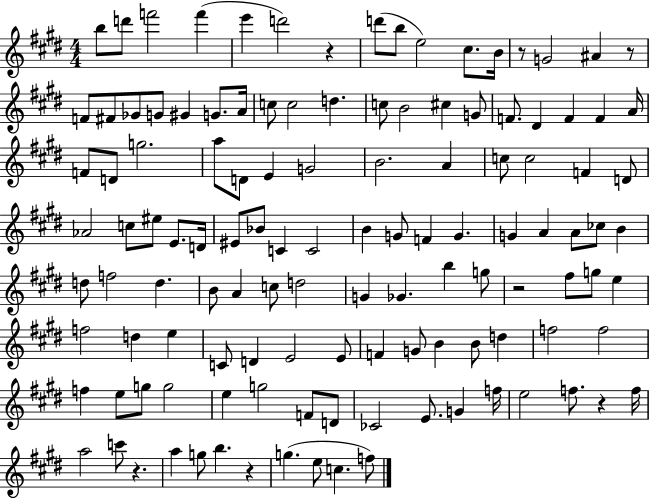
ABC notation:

X:1
T:
M:4/4
L:1/8
K:E
b =d' =f'4 (=f'2 | e'2 =d'4) z2 | (=d' b e4) c3/2 B/2 | z =G4 ^A2 z |
=F ^F _G =G ^G2 =G3/2 A/2 | =c =c4 =d3 | =c B4 ^c2 =G | =F3/2 D2 =F2 =F2 A/2 |
=F =D =g6 | a =D E2 =G4 | B6 A2 | =c =c4 =F2 =D |
_A4 =c ^e =E3/2 =D/2 | ^E _B =C2 =C4 | B2 =G =F2 =G3 | =G2 A2 A _c B2 |
=d =f4 =d3 | B A2 =c =d4 | =G2 _G3 b2 =g | z4 f =g e2 |
=f4 =d2 e2 | =C =D2 E4 E | =F2 =G B2 B =d2 | =f4 =f4 |
=f2 e =g =g4 | e2 =g4 =F =D | _C4 E3/2 =G2 =f/2 | e4 =f3/2 z2 =f/2 |
a4 =c' z3 | a2 =g b3 z2 | (=g3 e =c3 =f) |]